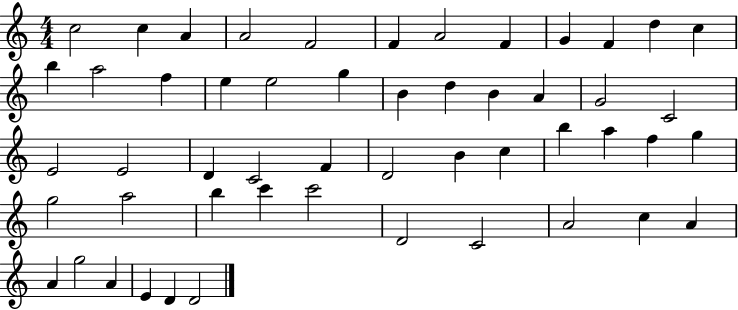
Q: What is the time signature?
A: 4/4